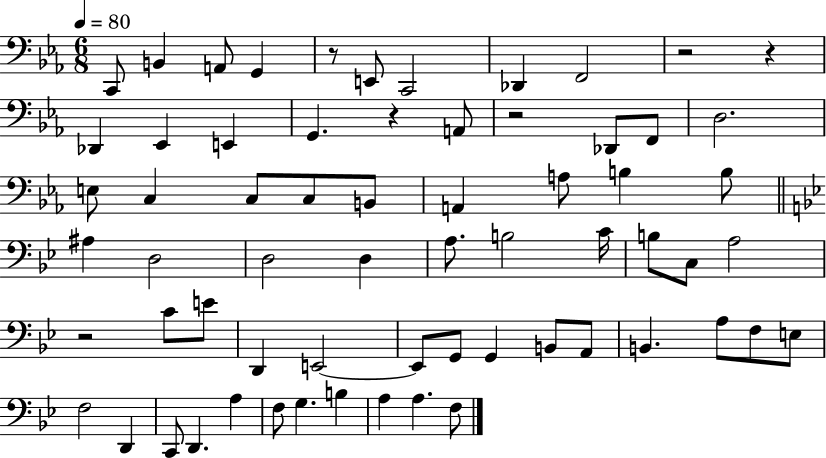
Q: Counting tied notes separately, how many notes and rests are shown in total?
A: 65